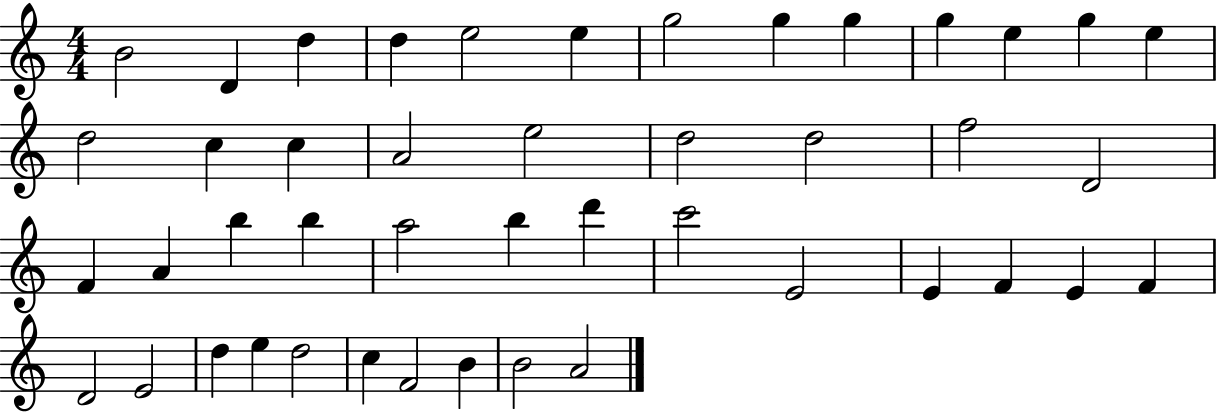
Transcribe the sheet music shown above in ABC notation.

X:1
T:
M:4/4
L:1/8
K:C
B4 D2 d2 | d2 e4 e2 | g4 g2 g2 | g2 e2 g2 e2 |
d4 c2 c2 | A4 e4 | d4 d4 | f4 D4 |
F2 A2 b2 b2 | a4 b2 d'2 | c'4 E4 | E2 F2 E2 F2 |
D4 E4 | d2 e2 d4 | c2 F4 B2 | B4 A4 |]